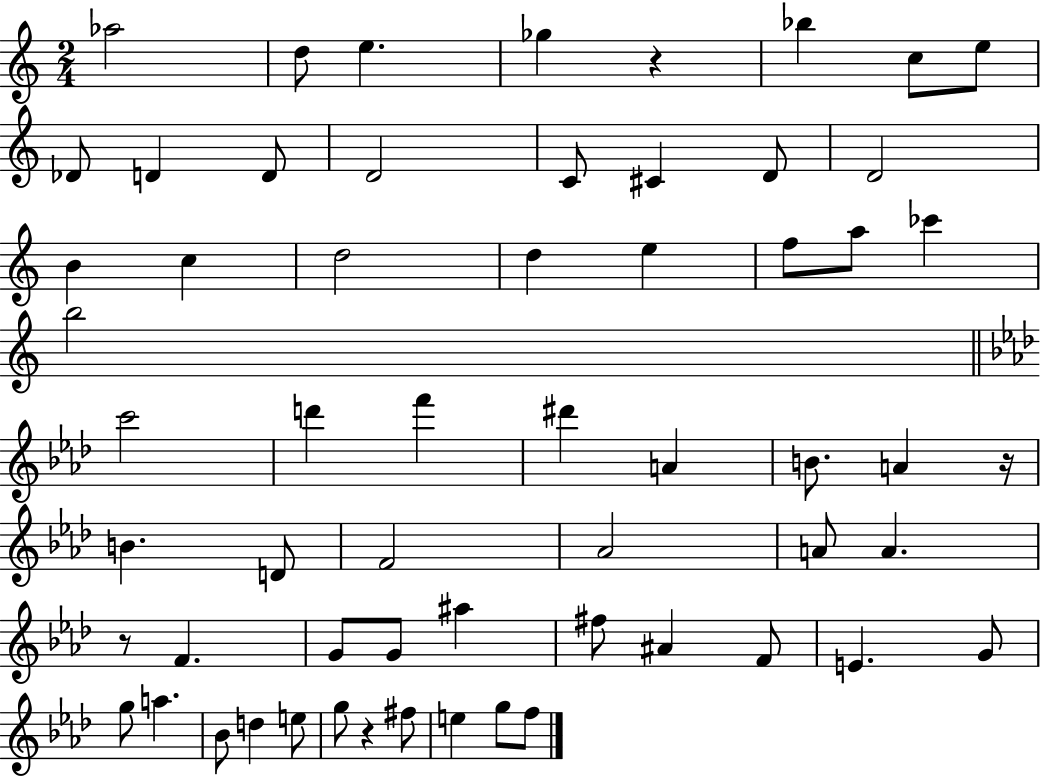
{
  \clef treble
  \numericTimeSignature
  \time 2/4
  \key c \major
  aes''2 | d''8 e''4. | ges''4 r4 | bes''4 c''8 e''8 | \break des'8 d'4 d'8 | d'2 | c'8 cis'4 d'8 | d'2 | \break b'4 c''4 | d''2 | d''4 e''4 | f''8 a''8 ces'''4 | \break b''2 | \bar "||" \break \key aes \major c'''2 | d'''4 f'''4 | dis'''4 a'4 | b'8. a'4 r16 | \break b'4. d'8 | f'2 | aes'2 | a'8 a'4. | \break r8 f'4. | g'8 g'8 ais''4 | fis''8 ais'4 f'8 | e'4. g'8 | \break g''8 a''4. | bes'8 d''4 e''8 | g''8 r4 fis''8 | e''4 g''8 f''8 | \break \bar "|."
}